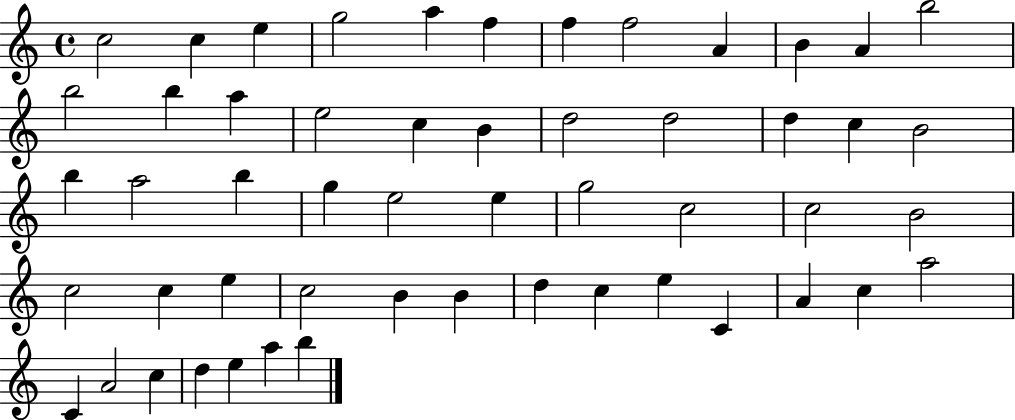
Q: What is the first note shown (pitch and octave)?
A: C5